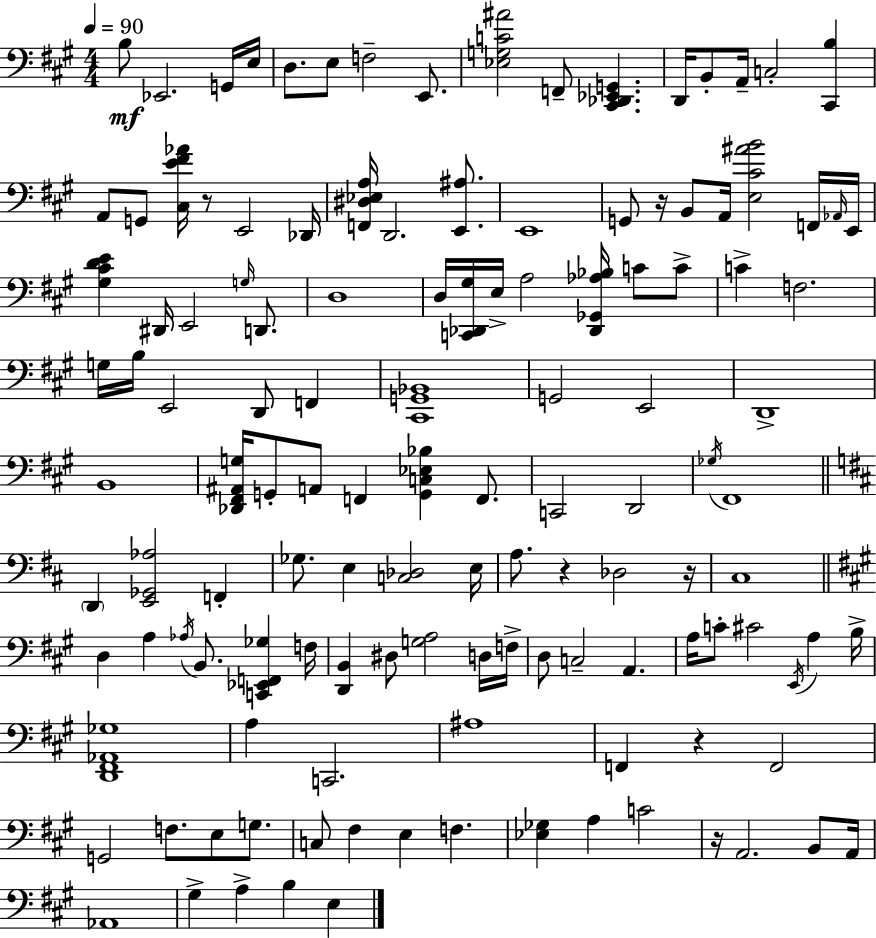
X:1
T:
M:4/4
L:1/8
Q:1/4=90
K:A clef=bass
!mf!B, _E,,6 =G,,/2 =E,/2 | D,3/2 E, !tenuto!=F,4 E,,3/2 | [_E,=G,=C^A]4 !tenuto!=F,, [^C,,_D,,_E,,=G,,]3 | D,,/2 .B,, !tenuto!A,,/2 .=C,4 [^C,,B,]2 |
A,, =G,, [C,EF_A]/2 z E,,4 _D,,/2 | [=F,,^D,_E,A,]/2 =D,,6 [=E,,^A,]3/2 | E,,8 | =G,, z/2 B,, A,,/2 [E,C^AB]4 =F,,/2 {_A,,/2} E,,/2 |
[G,CDE]2 ^D,,/2 E,,4 {=G,/2} =D,,3/2 | D,8 | D,/2 [=C,,_D,,G,]/2 !accent!E,/2 A,4 [_D,,_G,,_A,_B,]/2 =C !accent!=C | !accent!=C2 =F,6 |
=G,/2 B,/2 E,,4 D,, =F,,2 | [C,,=G,,_B,,]8 | =G,,4 E,,4 | !accent!D,,8 |
B,,8 | [_D,,F,,^A,,=G,]/2 .=G,, =A,, =F,,2 [=G,,=C,_E,_B,]2 =F,,3/2 | =C,,4 D,,4 | {/_G,/2} F,,8 ||
K:D clef=bass
D,,2 [E,,_G,,_A,]4 .=F,,2 | _G,3/2 E,2 [=C,_D,]4 E,/2 | A,3/2 z2 _D,4 z/2 | C,8 ||
K:A clef=bass
D,2 A,2 {/_A,/2} B,,3/2 [=C,,_E,,=F,,_G,]2 =F,/2 | [D,,B,,]2 ^D, [=G,A,]4 =D,/2 !accent!=F,/2 | D, !tenuto!=C,4 A,,3 | A,/2 .=C ^C4 {/E,,/2} A,2 !accent!B,/2 |
[D,,F,,_A,,_G,]8 | A,2 =C,,6 | ^A,8 | =F,,2 z2 =F,,4 |
=G,,4 =F,3/2 E, =G,3/2 | =C, F,2 E,2 =F,3 | [_E,_G,]2 A,2 =C4 | z/2 A,,6 B,, A,,/2 |
_A,,8 | !accent!G,2 !accent!A,2 B,2 E,2 |]